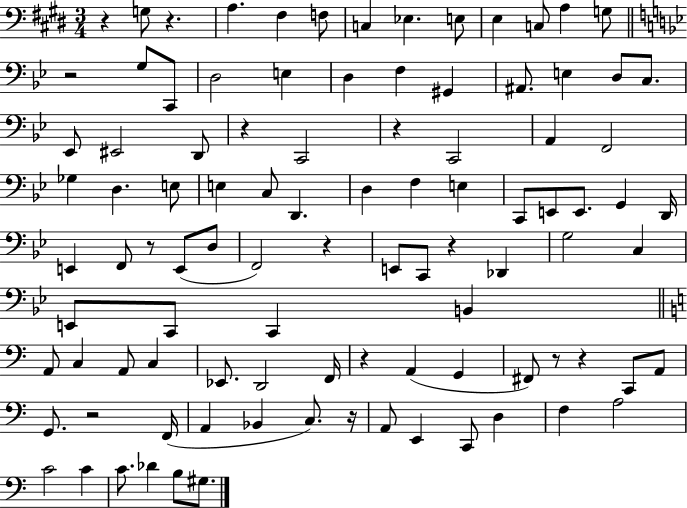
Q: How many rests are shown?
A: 13